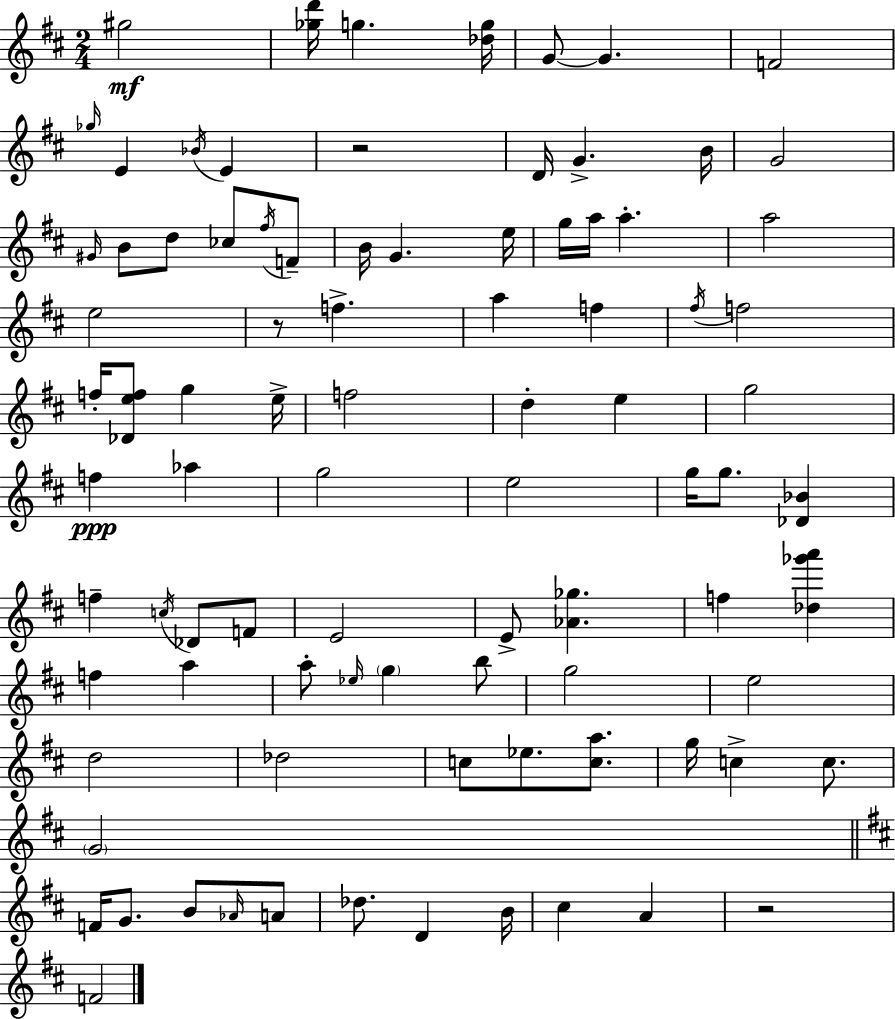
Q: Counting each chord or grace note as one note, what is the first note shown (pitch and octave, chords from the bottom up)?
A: G#5